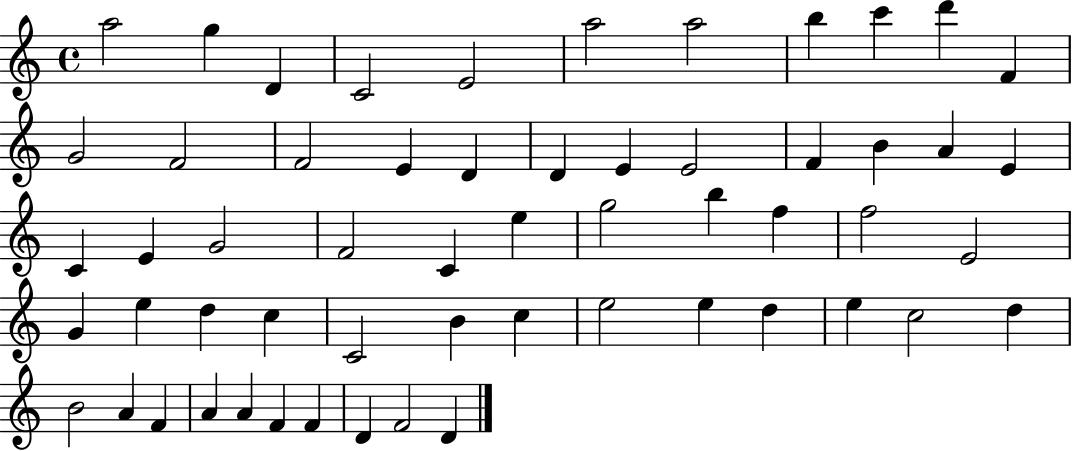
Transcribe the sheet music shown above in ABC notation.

X:1
T:
M:C
L:1/8
K:C
a4 g2 D2 | C4 E4 | a4 a4 | b2 c'2 d'2 F2 |
G4 F4 | F4 E2 D2 | D2 E2 E4 | F2 B2 A2 E2 |
C2 E2 G4 | F4 C2 e2 | g4 b2 f2 | f4 E4 |
G2 e2 d2 c2 | C4 B2 c2 | e4 e2 d2 | e2 c4 d2 |
B4 A2 F2 | A2 A2 F2 F2 | D2 F4 D2 |]